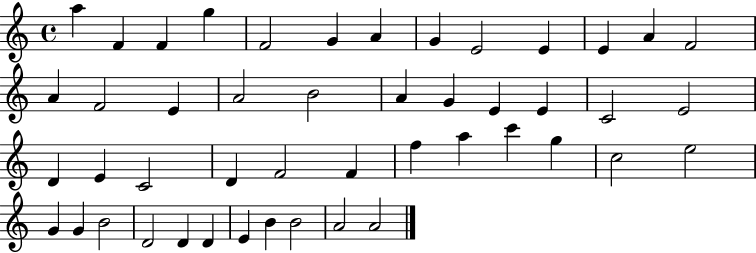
{
  \clef treble
  \time 4/4
  \defaultTimeSignature
  \key c \major
  a''4 f'4 f'4 g''4 | f'2 g'4 a'4 | g'4 e'2 e'4 | e'4 a'4 f'2 | \break a'4 f'2 e'4 | a'2 b'2 | a'4 g'4 e'4 e'4 | c'2 e'2 | \break d'4 e'4 c'2 | d'4 f'2 f'4 | f''4 a''4 c'''4 g''4 | c''2 e''2 | \break g'4 g'4 b'2 | d'2 d'4 d'4 | e'4 b'4 b'2 | a'2 a'2 | \break \bar "|."
}